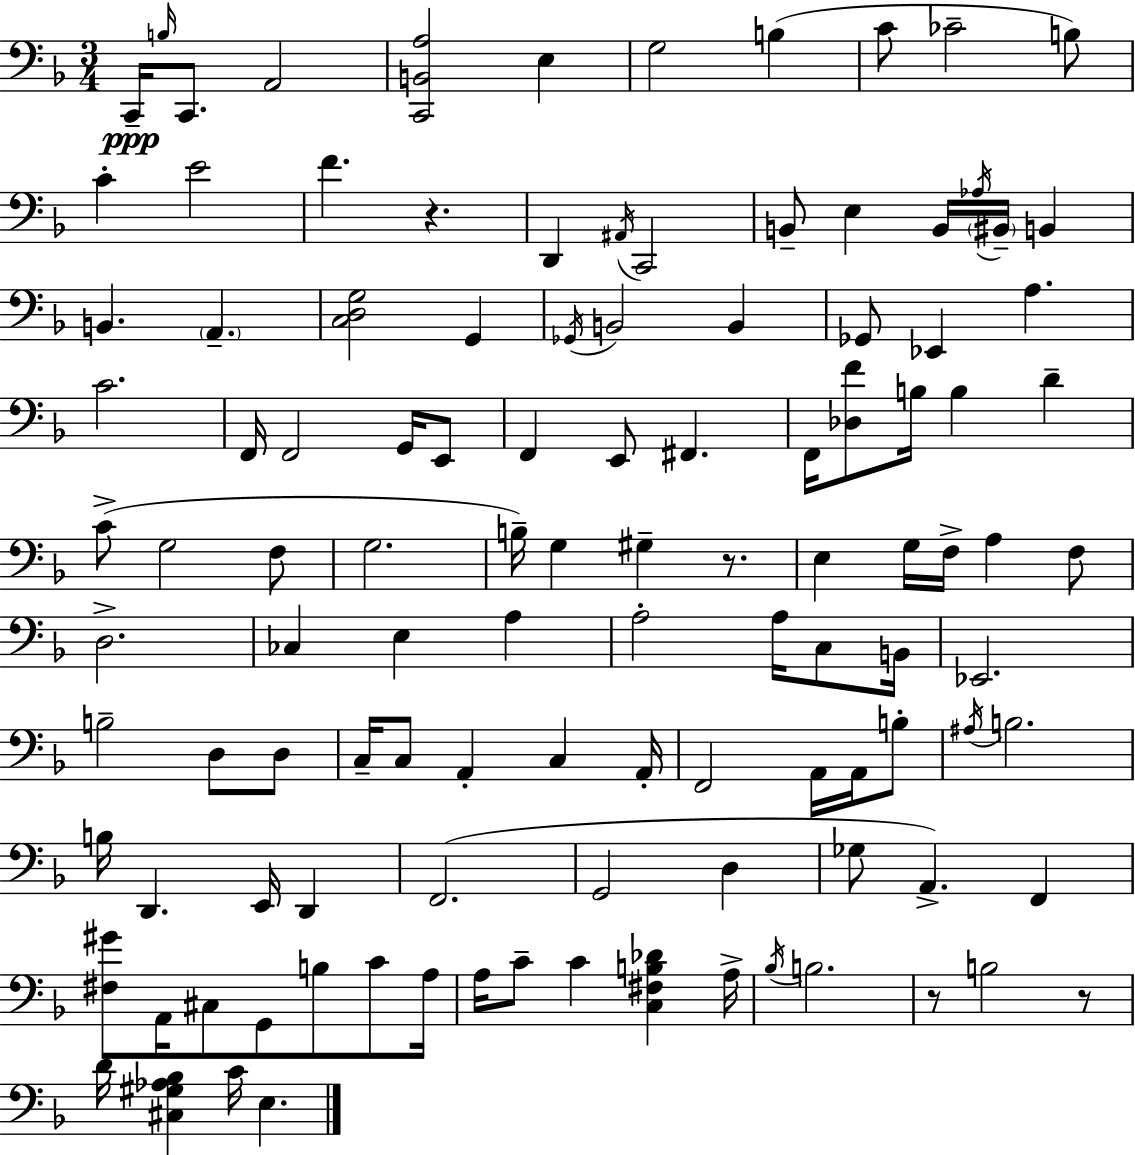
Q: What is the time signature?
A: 3/4